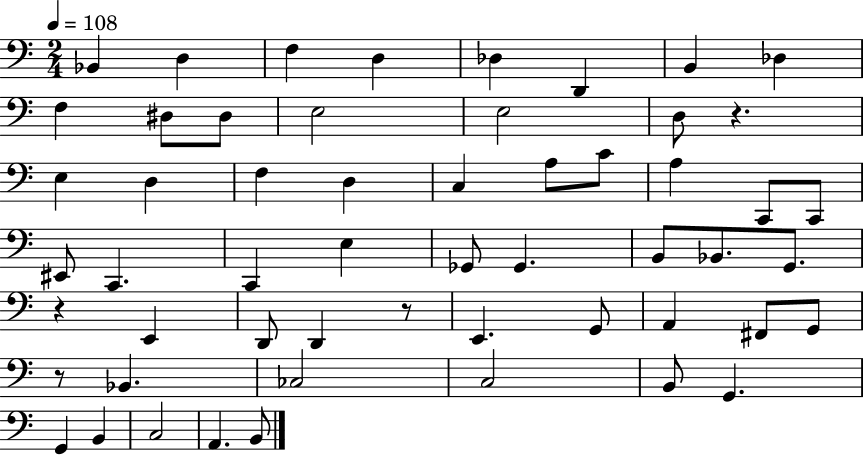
Bb2/q D3/q F3/q D3/q Db3/q D2/q B2/q Db3/q F3/q D#3/e D#3/e E3/h E3/h D3/e R/q. E3/q D3/q F3/q D3/q C3/q A3/e C4/e A3/q C2/e C2/e E#2/e C2/q. C2/q E3/q Gb2/e Gb2/q. B2/e Bb2/e. G2/e. R/q E2/q D2/e D2/q R/e E2/q. G2/e A2/q F#2/e G2/e R/e Bb2/q. Cb3/h C3/h B2/e G2/q. G2/q B2/q C3/h A2/q. B2/e